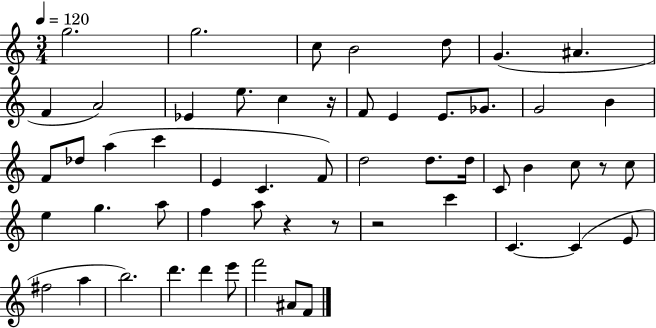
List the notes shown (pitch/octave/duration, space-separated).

G5/h. G5/h. C5/e B4/h D5/e G4/q. A#4/q. F4/q A4/h Eb4/q E5/e. C5/q R/s F4/e E4/q E4/e. Gb4/e. G4/h B4/q F4/e Db5/e A5/q C6/q E4/q C4/q. F4/e D5/h D5/e. D5/s C4/e B4/q C5/e R/e C5/e E5/q G5/q. A5/e F5/q A5/e R/q R/e R/h C6/q C4/q. C4/q E4/e F#5/h A5/q B5/h. D6/q. D6/q E6/e F6/h A#4/e F4/e